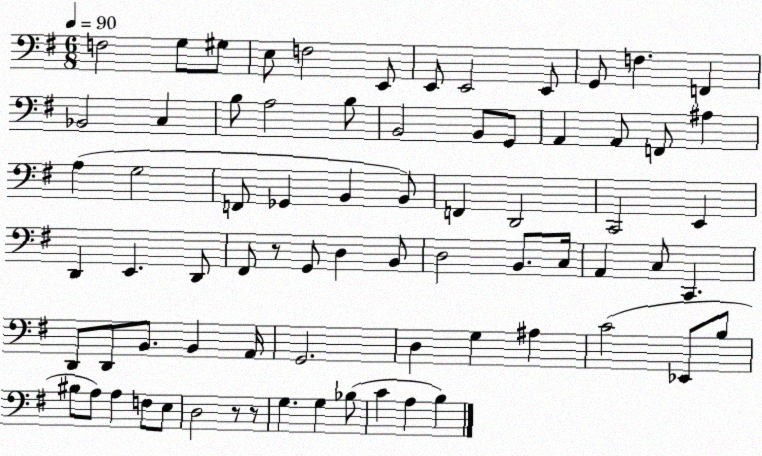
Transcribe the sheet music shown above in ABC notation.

X:1
T:
M:6/8
L:1/8
Q:1/4=90
K:G clef=bass
=F,4 G, ^G, | E, =F,4 E,, | E,, E,,4 E,, | G,, =F,3 =F,,2 |
_B,,4 C,2 | B, A,4 B, | B,,4 B,, G,, | A,,2 A,, =F,, ^A,2 |
(A,2 G,4 | =F,, _G,,2 B,,2 B,,) | =F,,2 D,,4 | C,,4 E,,2 |
D,,2 E,,3 D,, | F,, z G,, D,2 B,, | D,4 B,,3/2 C,/2 | A,,2 C, C,,3 |
D,, D,, B,,3/2 B,,2 A,,/2 | G,,6 | D,2 G,2 ^A,2 | (C4 _E,, B, |
^B, A,) A,2 =F, E, | D,4 z z | G,3 G,2 (_B, | C2 A,2 B,2) |]